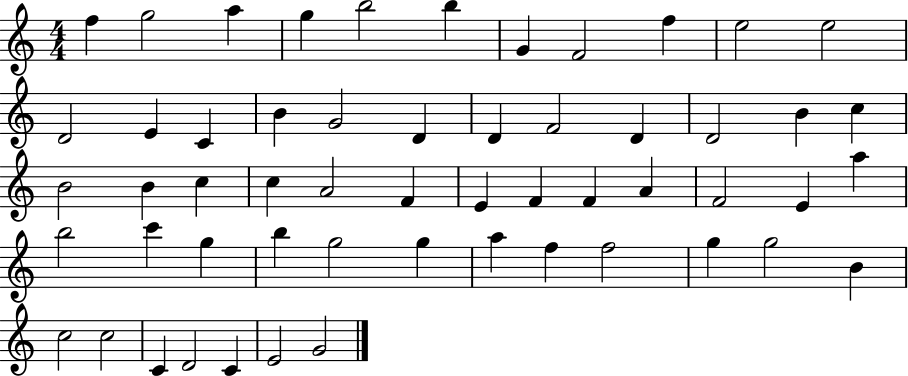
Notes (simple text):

F5/q G5/h A5/q G5/q B5/h B5/q G4/q F4/h F5/q E5/h E5/h D4/h E4/q C4/q B4/q G4/h D4/q D4/q F4/h D4/q D4/h B4/q C5/q B4/h B4/q C5/q C5/q A4/h F4/q E4/q F4/q F4/q A4/q F4/h E4/q A5/q B5/h C6/q G5/q B5/q G5/h G5/q A5/q F5/q F5/h G5/q G5/h B4/q C5/h C5/h C4/q D4/h C4/q E4/h G4/h